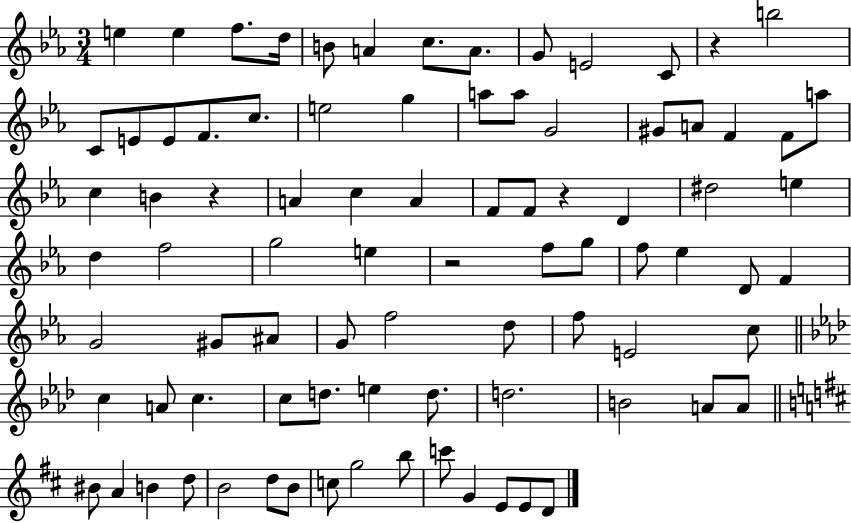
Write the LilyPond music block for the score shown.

{
  \clef treble
  \numericTimeSignature
  \time 3/4
  \key ees \major
  e''4 e''4 f''8. d''16 | b'8 a'4 c''8. a'8. | g'8 e'2 c'8 | r4 b''2 | \break c'8 e'8 e'8 f'8. c''8. | e''2 g''4 | a''8 a''8 g'2 | gis'8 a'8 f'4 f'8 a''8 | \break c''4 b'4 r4 | a'4 c''4 a'4 | f'8 f'8 r4 d'4 | dis''2 e''4 | \break d''4 f''2 | g''2 e''4 | r2 f''8 g''8 | f''8 ees''4 d'8 f'4 | \break g'2 gis'8 ais'8 | g'8 f''2 d''8 | f''8 e'2 c''8 | \bar "||" \break \key f \minor c''4 a'8 c''4. | c''8 d''8. e''4 d''8. | d''2. | b'2 a'8 a'8 | \break \bar "||" \break \key b \minor bis'8 a'4 b'4 d''8 | b'2 d''8 b'8 | c''8 g''2 b''8 | c'''8 g'4 e'8 e'8 d'8 | \break \bar "|."
}